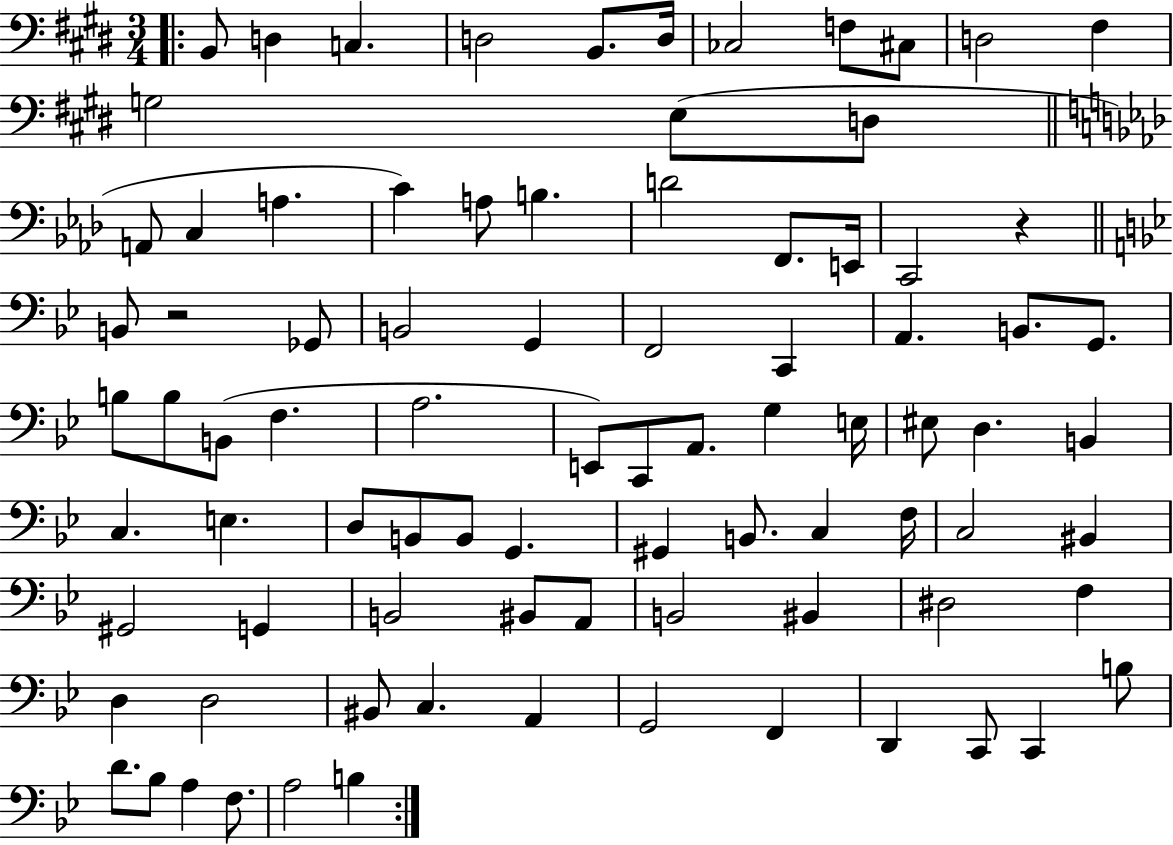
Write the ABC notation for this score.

X:1
T:
M:3/4
L:1/8
K:E clef=bass
|: B,, =D,2 =C,3 | =D,4 B,,3/2 =D,/2 | _C,4 =F, ^C, | =D,4 F,2 |
=G,4 (E, =D, ||
K:Ab clef=bass
=A,, C,2 =A,3 | C2) =A, =B,3 | =D4 F,,3/2 =E,,/2 | C,,4 z2 ||
K:Gm clef=bass
=B,, z4 _G,, | =B,,4 G,,2 | F,,4 C,,2 | A,,3 =B,,3/2 G,,3/2 |
=B, =B, (=B,, F,3 | A,6 | =E,,) C,, A,,3/2 G,2 =E,/2 | ^E, D,3 =B,,2 |
C,3 =E,3 | D, =B,, =B,, G,,3 | ^G,,2 =B,,3/2 C,2 F,/2 | C,4 ^B,,2 |
^G,,4 =G,,2 | =B,,4 ^B,, A,, | =B,,4 ^B,,2 | ^D,4 F,2 |
D,2 D,4 | ^B,, C,3 A,,2 | G,,4 F,,2 | D,,2 C,, C,,2 =B, |
D3/2 B, A,2 F,3/2 | A,4 =B,2 :|